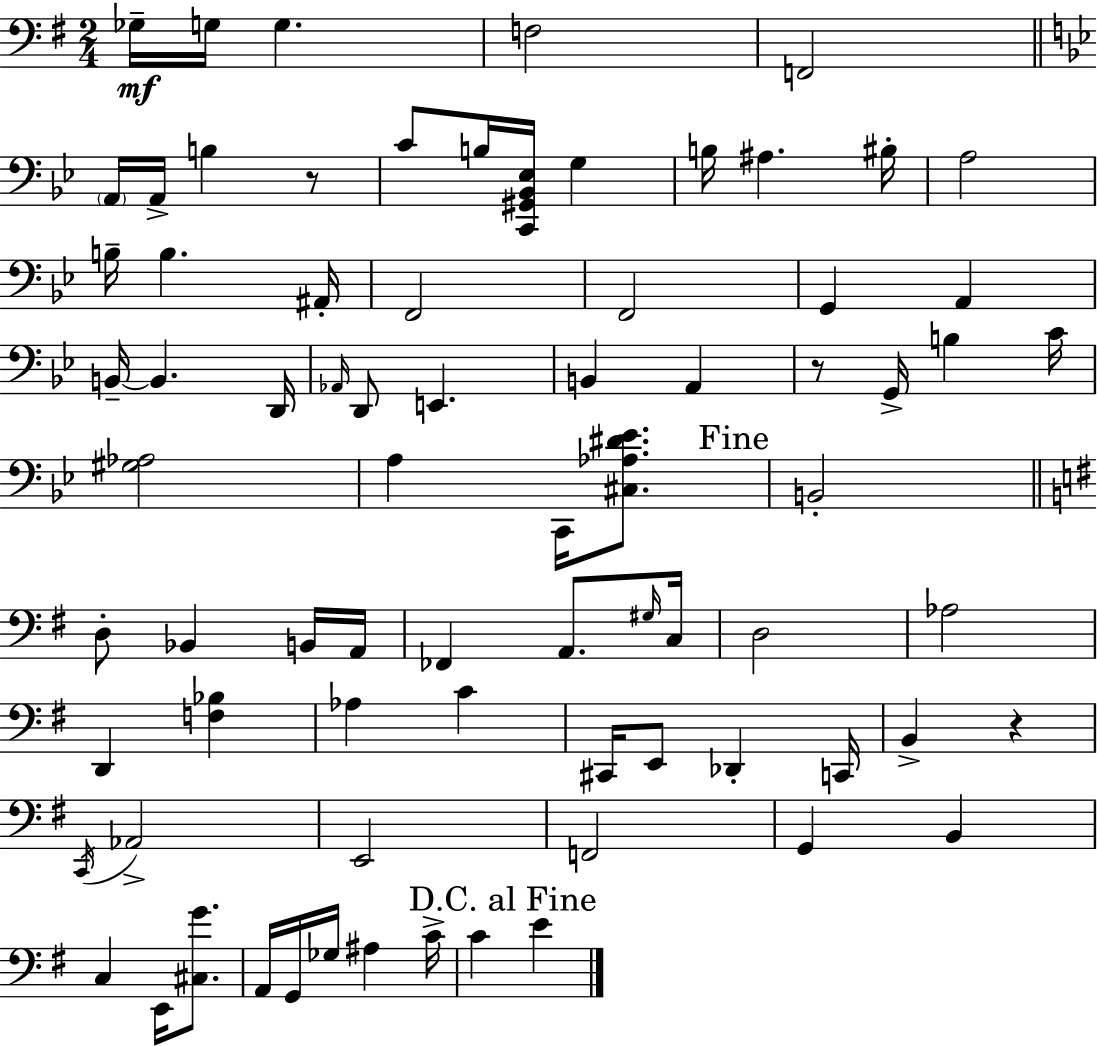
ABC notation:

X:1
T:
M:2/4
L:1/8
K:G clef=bass
!mf!!tenuto!_G,/2 =G,/2 =G,3 | =F,4 | =F,,4 ||
K:Gm clef=bass
A,,/2 !accent!A,,/2 =B,2 z | C =B,/2 [C,,^G,,_B,,E,]/2 =G,2 | =B,/2 ^A,3 .^B,/2 | A,4 |
!tenuto!=B,/2 =B,3 .^A,,/2 | F,,4 | F,,4 | G,,2 A,,2 |
!tenuto!=B,,/2- =B,,3 D,,/2 | {_A,,/2} D,, =E,,3 | =B,,2 A,,2 | z !accent!G,,/2 =B,2 C/2 |
[^G,_A,]4 | A,2 C,,/2 [^C,_A,^DE]3/2 "^Fine"| .=B,,4 ||
K:G clef=bass
.D, _B,,2 =B,,/2 A,,/2 | _F,,2 A,,3/2 {^G,/2} C,/2 | D,4 | _A,4 |
D,,2 [=F,_B,]2 | _A,2 C2 | ^C,,/2 E,, ._D,,2 =C,,/2 | !accent!B,,2 z2 |
{/C,,/2} !accent!_A,,4 | E,,4 | =F,,4 | G,,2 B,,2 |
C,2 E,,/2 [^C,G]3/2 | A,,/2 G,,/2 _G,/2 ^A,2 !accent!C/2 | C2 E2 "^D.C. al Fine"|]